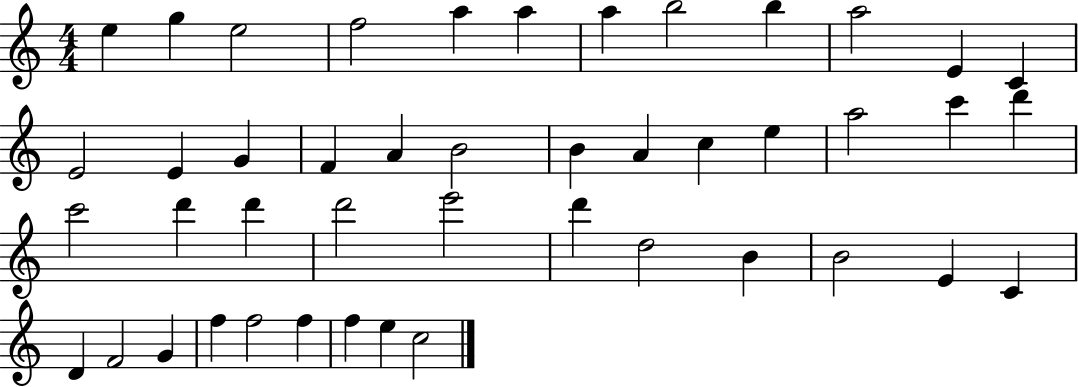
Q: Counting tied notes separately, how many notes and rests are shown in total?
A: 45